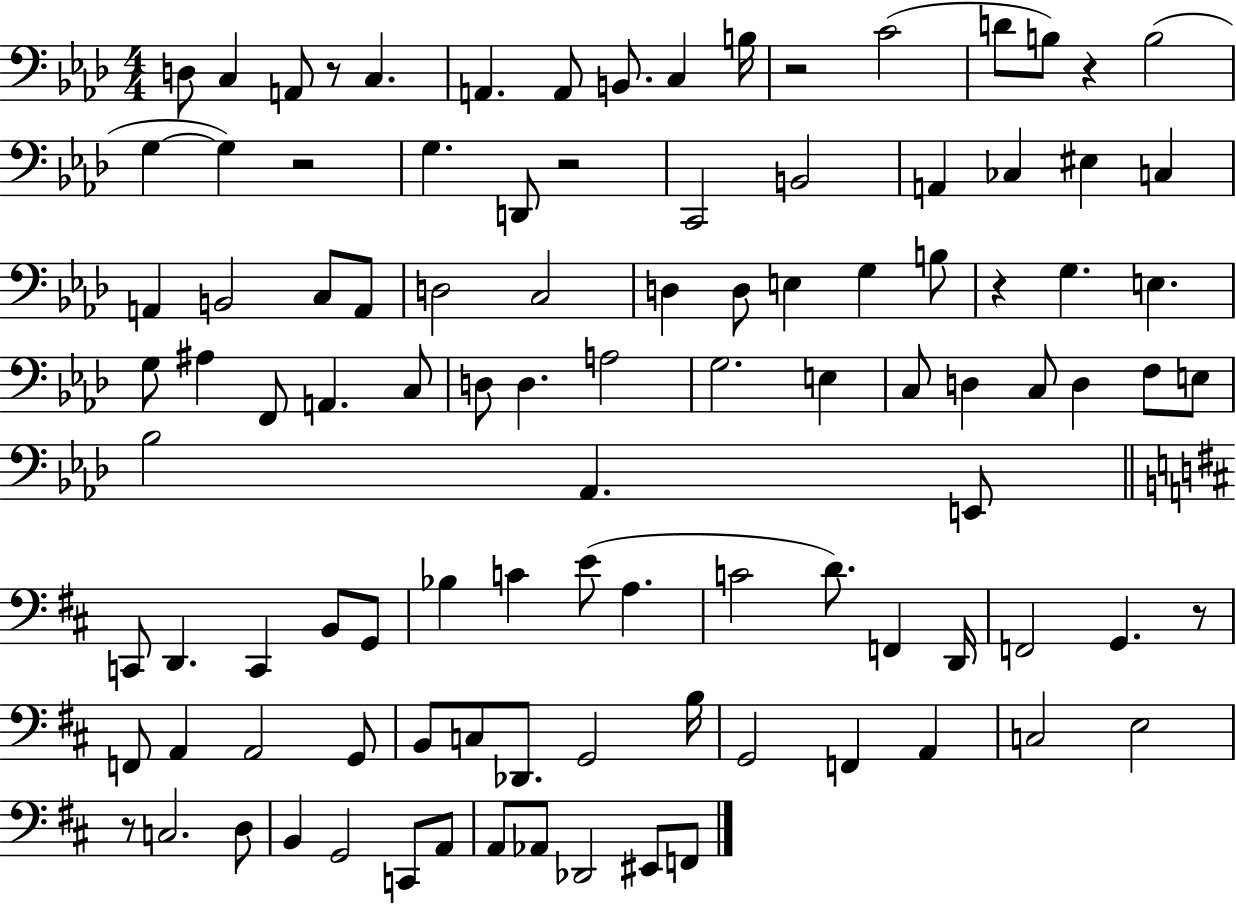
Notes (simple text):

D3/e C3/q A2/e R/e C3/q. A2/q. A2/e B2/e. C3/q B3/s R/h C4/h D4/e B3/e R/q B3/h G3/q G3/q R/h G3/q. D2/e R/h C2/h B2/h A2/q Cb3/q E#3/q C3/q A2/q B2/h C3/e A2/e D3/h C3/h D3/q D3/e E3/q G3/q B3/e R/q G3/q. E3/q. G3/e A#3/q F2/e A2/q. C3/e D3/e D3/q. A3/h G3/h. E3/q C3/e D3/q C3/e D3/q F3/e E3/e Bb3/h Ab2/q. E2/e C2/e D2/q. C2/q B2/e G2/e Bb3/q C4/q E4/e A3/q. C4/h D4/e. F2/q D2/s F2/h G2/q. R/e F2/e A2/q A2/h G2/e B2/e C3/e Db2/e. G2/h B3/s G2/h F2/q A2/q C3/h E3/h R/e C3/h. D3/e B2/q G2/h C2/e A2/e A2/e Ab2/e Db2/h E#2/e F2/e